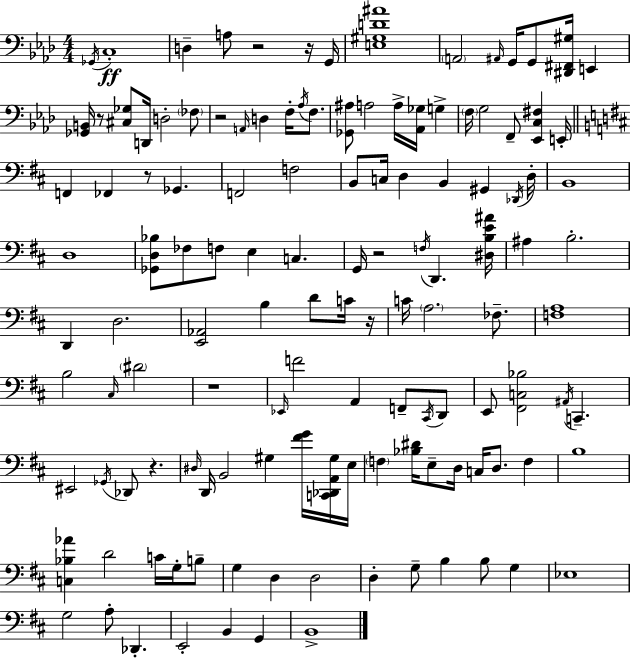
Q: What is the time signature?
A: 4/4